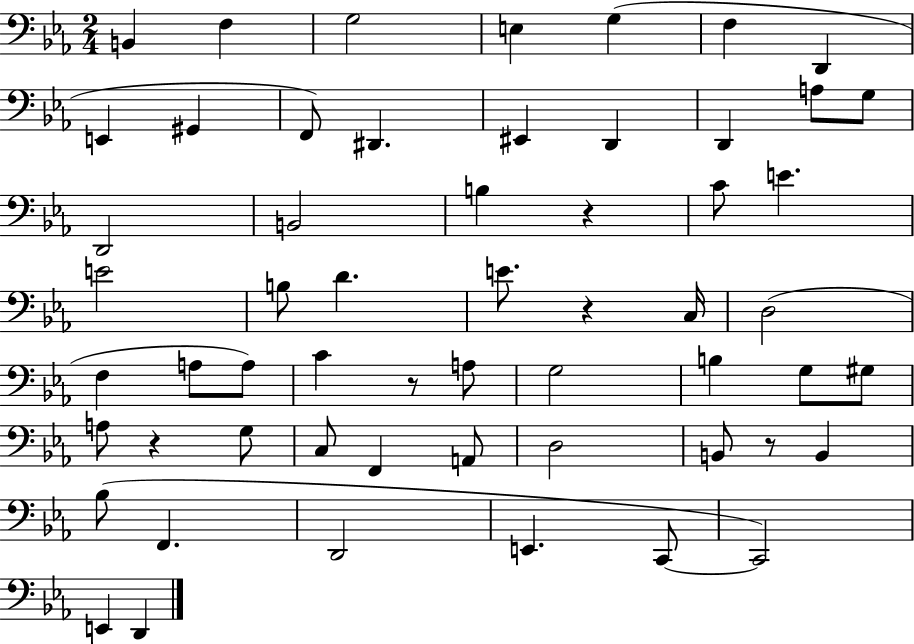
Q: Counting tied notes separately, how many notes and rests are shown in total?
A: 57